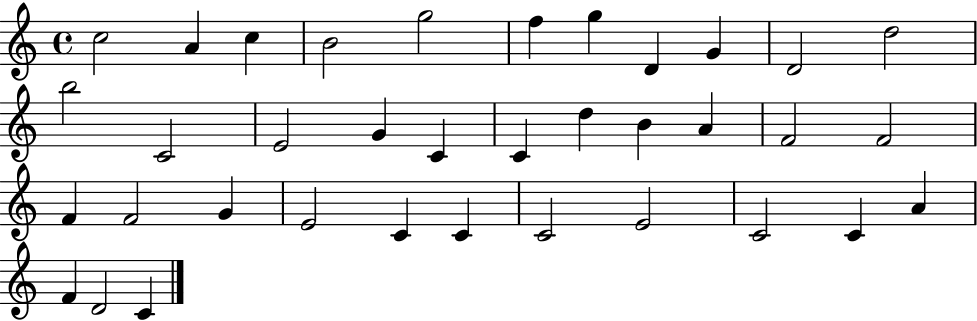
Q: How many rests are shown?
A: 0